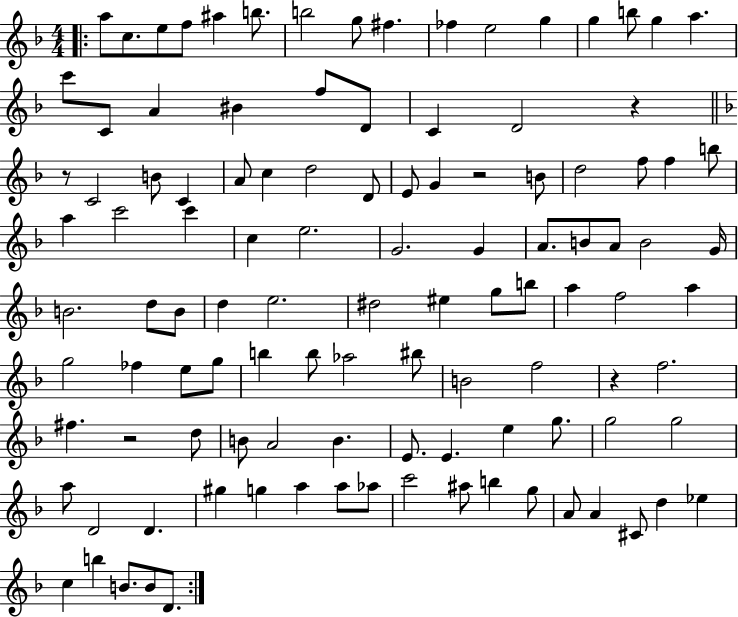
X:1
T:
M:4/4
L:1/8
K:F
|: a c3/2 e f ^a2 =b3/2 | =b4 g ^f3 | _f2 e4 g2 | g2 =b g2 a3 |
c' C A2 ^B2 f D | C2 D4 z2 ||
K:F
z C4 =B C2 | A c2 d4 D | E G2 z4 =B | d4 f f2 =b |
a2 c'4 c'2 | c2 e6 | G6 G2 | A3/2 =B A =B4 G/2 |
=B6 d =B | d2 e6 | ^d4 ^e2 g =b | a2 f4 a2 |
g4 _f2 e g | =b2 =b _a4 ^b | =B4 f4 | z2 f6 |
^f3 z4 d | =B A4 =B3 | E3/2 E3 e2 g3/2 | g4 g4 |
a D4 D3 | ^g2 =g2 a2 a _a | c'4 ^a =b2 g | A A2 ^C d2 _e2 |
c2 =b2 =B3/2 =B D3/2 :|